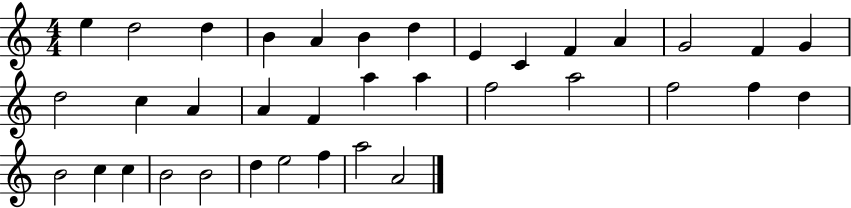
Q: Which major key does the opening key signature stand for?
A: C major